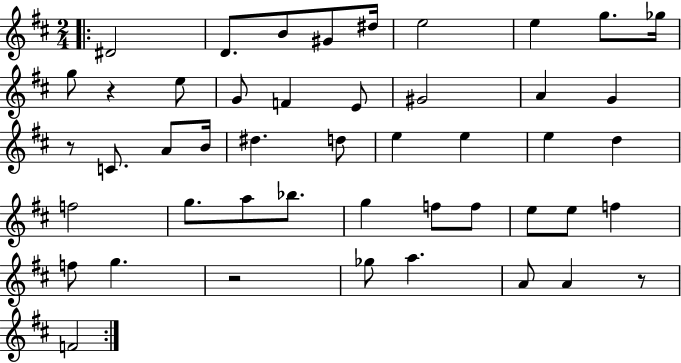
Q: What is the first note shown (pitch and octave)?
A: D#4